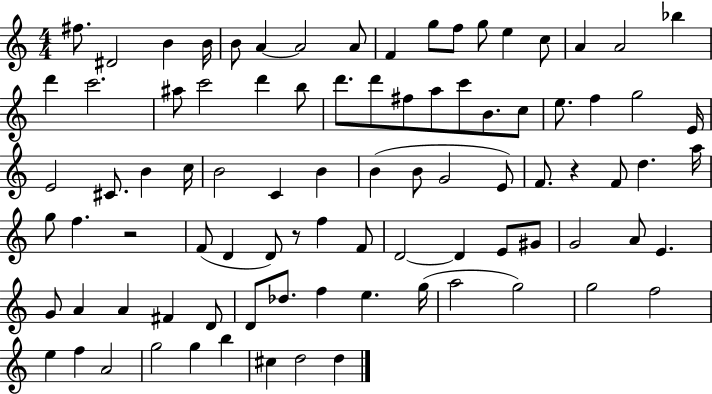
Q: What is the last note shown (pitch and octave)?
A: D5